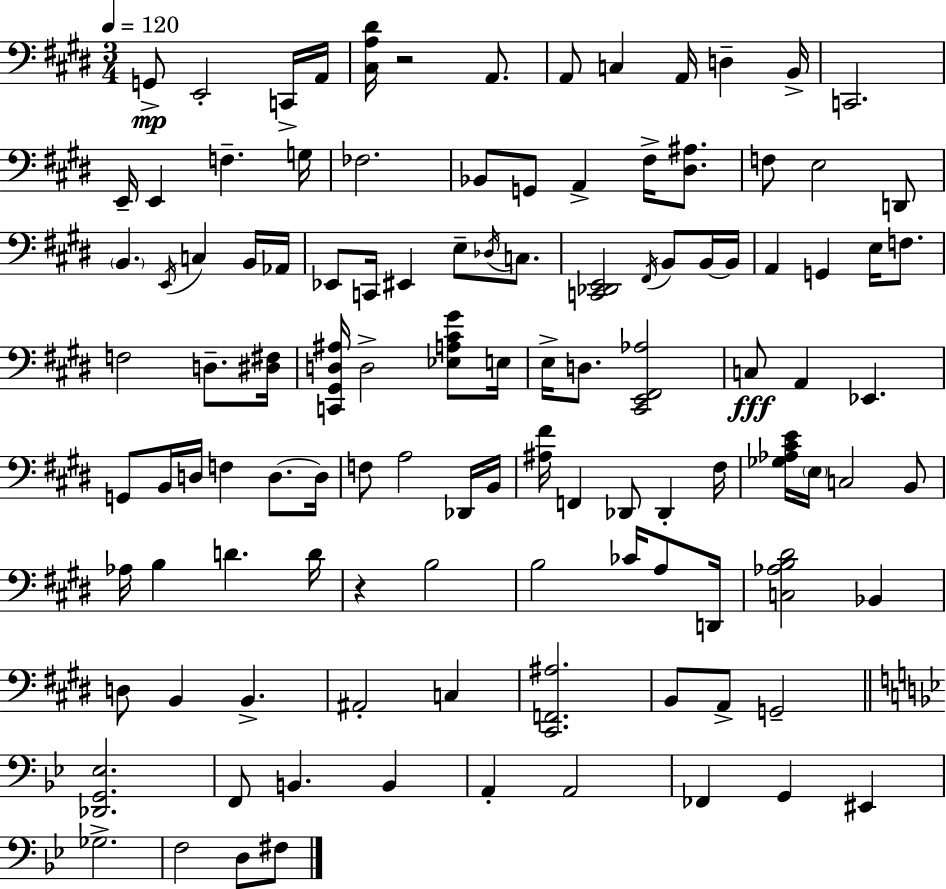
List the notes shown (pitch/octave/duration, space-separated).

G2/e E2/h C2/s A2/s [C#3,A3,D#4]/s R/h A2/e. A2/e C3/q A2/s D3/q B2/s C2/h. E2/s E2/q F3/q. G3/s Fb3/h. Bb2/e G2/e A2/q F#3/s [D#3,A#3]/e. F3/e E3/h D2/e B2/q. {E2/s} C3/q B2/s Ab2/s Eb2/e C2/s E#2/q E3/e {Db3/s} C3/e. [C2,Db2,E2]/h {F#2/s} B2/e B2/s B2/s A2/q G2/q E3/s F3/e. F3/h D3/e. [D#3,F#3]/s [C2,G#2,D3,A#3]/s D3/h [Eb3,A3,C#4,G#4]/e E3/s E3/s D3/e. [C#2,E2,F#2,Ab3]/h C3/e A2/q Eb2/q. G2/e B2/s D3/s F3/q D3/e. D3/s F3/e A3/h Db2/s B2/s [A#3,F#4]/s F2/q Db2/e Db2/q F#3/s [Gb3,Ab3,C#4,E4]/s E3/s C3/h B2/e Ab3/s B3/q D4/q. D4/s R/q B3/h B3/h Cb4/s A3/e D2/s [C3,Ab3,B3,D#4]/h Bb2/q D3/e B2/q B2/q. A#2/h C3/q [C#2,F2,A#3]/h. B2/e A2/e G2/h [Db2,G2,Eb3]/h. F2/e B2/q. B2/q A2/q A2/h Fb2/q G2/q E#2/q Gb3/h. F3/h D3/e F#3/e